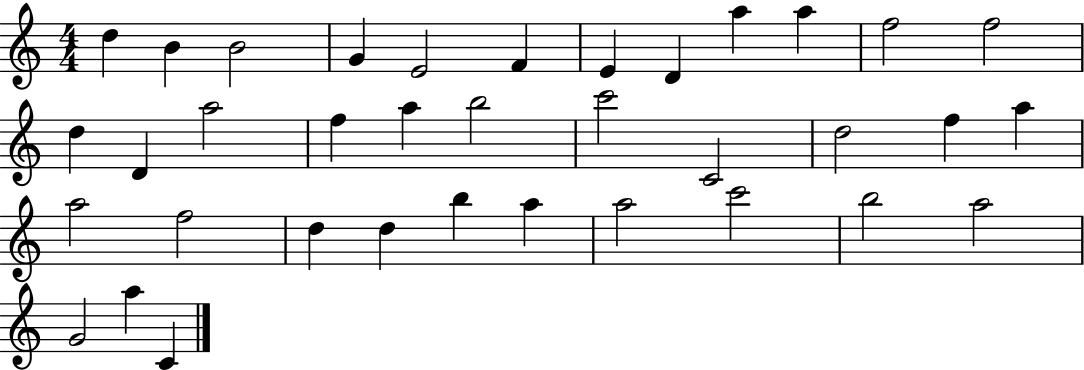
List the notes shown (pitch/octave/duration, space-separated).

D5/q B4/q B4/h G4/q E4/h F4/q E4/q D4/q A5/q A5/q F5/h F5/h D5/q D4/q A5/h F5/q A5/q B5/h C6/h C4/h D5/h F5/q A5/q A5/h F5/h D5/q D5/q B5/q A5/q A5/h C6/h B5/h A5/h G4/h A5/q C4/q